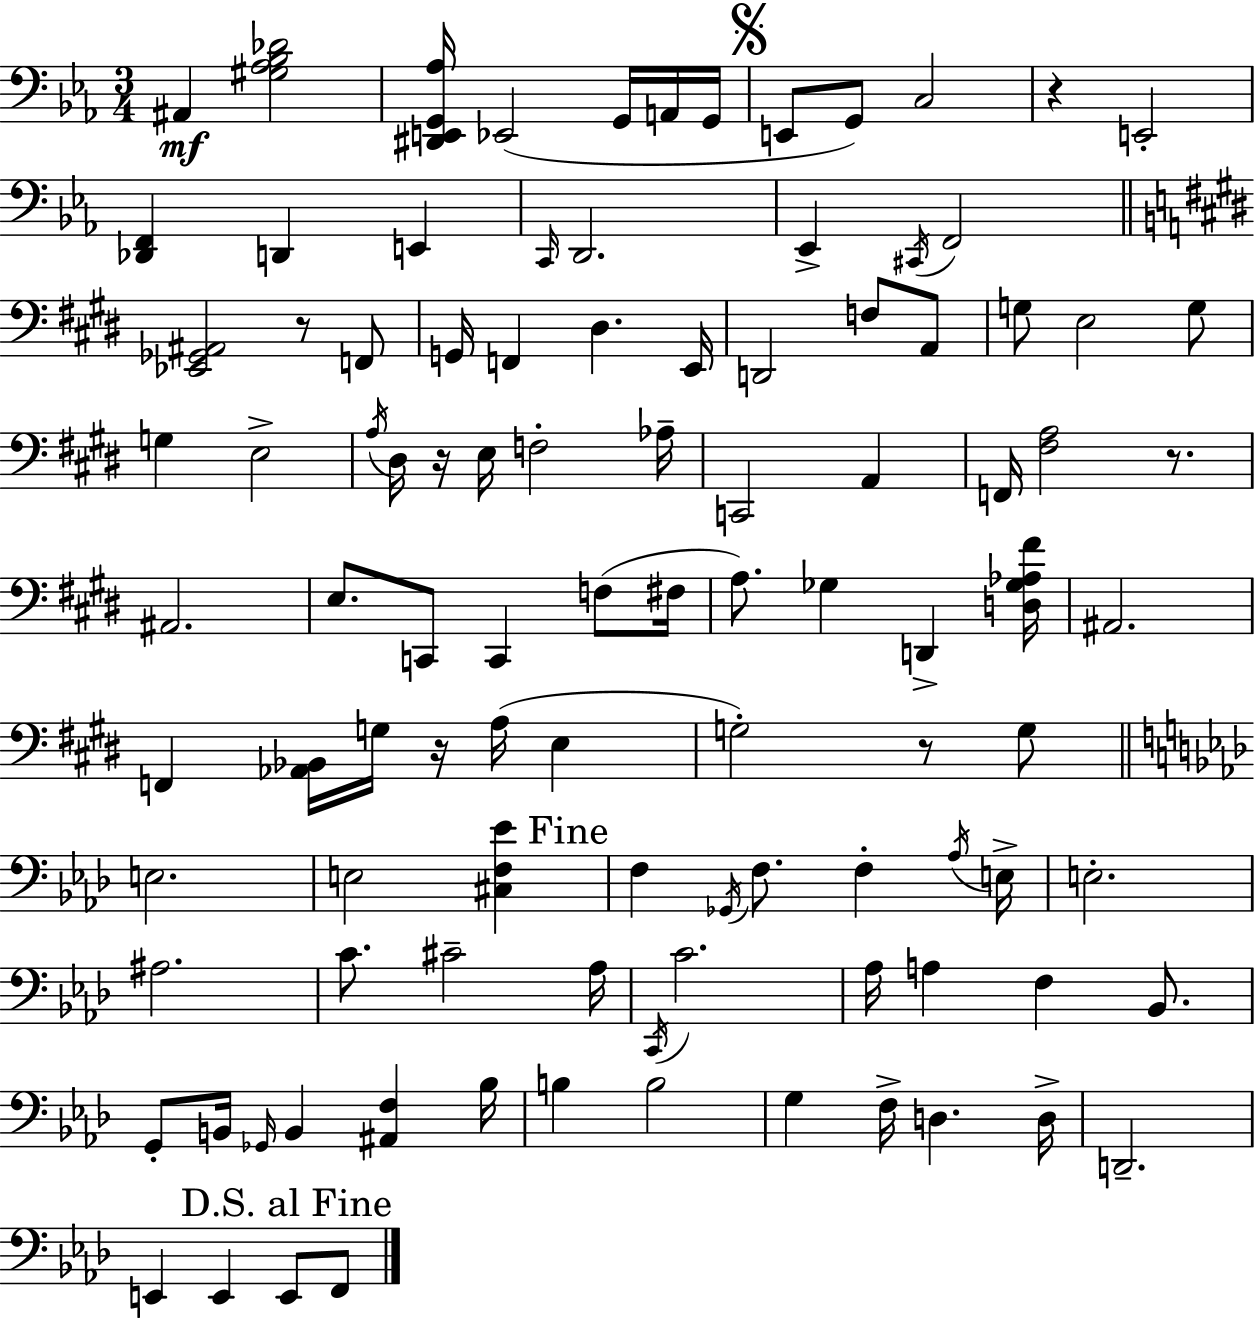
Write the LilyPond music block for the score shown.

{
  \clef bass
  \numericTimeSignature
  \time 3/4
  \key c \minor
  ais,4\mf <gis aes bes des'>2 | <dis, e, g, aes>16 ees,2( g,16 a,16 g,16 | \mark \markup { \musicglyph "scripts.segno" } e,8 g,8) c2 | r4 e,2-. | \break <des, f,>4 d,4 e,4 | \grace { c,16 } d,2. | ees,4-> \acciaccatura { cis,16 } f,2 | \bar "||" \break \key e \major <ees, ges, ais,>2 r8 f,8 | g,16 f,4 dis4. e,16 | d,2 f8 a,8 | g8 e2 g8 | \break g4 e2-> | \acciaccatura { a16 } dis16 r16 e16 f2-. aes16-- | c,2 a,4 | f,16 <fis a>2 r8. | \break ais,2. | e8. c,8 c,4 f8( fis16 | a8.) ges4 d,4-> <d ges aes fis'>16 | ais,2. | \break f,4 <aes, bes,>16 g16 r16 a16( e4 | g2-.) r8 g8 | \bar "||" \break \key f \minor e2. | e2 <cis f ees'>4 | \once \override Score.RehearsalMark.break-visibility = #begin-of-line-invisible \once \override Score.RehearsalMark.self-alignment-X = #RIGHT \mark "Fine" f4 \acciaccatura { ges,16 } f8. f4-. \acciaccatura { aes16 } e16-> | e2.-. | \break ais2. | c'8. cis'2-- aes16 | \acciaccatura { c,16 } c'2. | aes16 a4 f4 bes,8. | \break g,8-. b,16 \grace { ges,16 } b,4 <ais, f>4 bes16 | b4 b2 | g4 f16-> d4. d16-> | d,2.-- | \break e,4 e,4 e,8 f,8 | \once \override Score.RehearsalMark.break-visibility = #begin-of-line-invisible \once \override Score.RehearsalMark.self-alignment-X = #RIGHT \mark "D.S. al Fine" \bar "|."
}